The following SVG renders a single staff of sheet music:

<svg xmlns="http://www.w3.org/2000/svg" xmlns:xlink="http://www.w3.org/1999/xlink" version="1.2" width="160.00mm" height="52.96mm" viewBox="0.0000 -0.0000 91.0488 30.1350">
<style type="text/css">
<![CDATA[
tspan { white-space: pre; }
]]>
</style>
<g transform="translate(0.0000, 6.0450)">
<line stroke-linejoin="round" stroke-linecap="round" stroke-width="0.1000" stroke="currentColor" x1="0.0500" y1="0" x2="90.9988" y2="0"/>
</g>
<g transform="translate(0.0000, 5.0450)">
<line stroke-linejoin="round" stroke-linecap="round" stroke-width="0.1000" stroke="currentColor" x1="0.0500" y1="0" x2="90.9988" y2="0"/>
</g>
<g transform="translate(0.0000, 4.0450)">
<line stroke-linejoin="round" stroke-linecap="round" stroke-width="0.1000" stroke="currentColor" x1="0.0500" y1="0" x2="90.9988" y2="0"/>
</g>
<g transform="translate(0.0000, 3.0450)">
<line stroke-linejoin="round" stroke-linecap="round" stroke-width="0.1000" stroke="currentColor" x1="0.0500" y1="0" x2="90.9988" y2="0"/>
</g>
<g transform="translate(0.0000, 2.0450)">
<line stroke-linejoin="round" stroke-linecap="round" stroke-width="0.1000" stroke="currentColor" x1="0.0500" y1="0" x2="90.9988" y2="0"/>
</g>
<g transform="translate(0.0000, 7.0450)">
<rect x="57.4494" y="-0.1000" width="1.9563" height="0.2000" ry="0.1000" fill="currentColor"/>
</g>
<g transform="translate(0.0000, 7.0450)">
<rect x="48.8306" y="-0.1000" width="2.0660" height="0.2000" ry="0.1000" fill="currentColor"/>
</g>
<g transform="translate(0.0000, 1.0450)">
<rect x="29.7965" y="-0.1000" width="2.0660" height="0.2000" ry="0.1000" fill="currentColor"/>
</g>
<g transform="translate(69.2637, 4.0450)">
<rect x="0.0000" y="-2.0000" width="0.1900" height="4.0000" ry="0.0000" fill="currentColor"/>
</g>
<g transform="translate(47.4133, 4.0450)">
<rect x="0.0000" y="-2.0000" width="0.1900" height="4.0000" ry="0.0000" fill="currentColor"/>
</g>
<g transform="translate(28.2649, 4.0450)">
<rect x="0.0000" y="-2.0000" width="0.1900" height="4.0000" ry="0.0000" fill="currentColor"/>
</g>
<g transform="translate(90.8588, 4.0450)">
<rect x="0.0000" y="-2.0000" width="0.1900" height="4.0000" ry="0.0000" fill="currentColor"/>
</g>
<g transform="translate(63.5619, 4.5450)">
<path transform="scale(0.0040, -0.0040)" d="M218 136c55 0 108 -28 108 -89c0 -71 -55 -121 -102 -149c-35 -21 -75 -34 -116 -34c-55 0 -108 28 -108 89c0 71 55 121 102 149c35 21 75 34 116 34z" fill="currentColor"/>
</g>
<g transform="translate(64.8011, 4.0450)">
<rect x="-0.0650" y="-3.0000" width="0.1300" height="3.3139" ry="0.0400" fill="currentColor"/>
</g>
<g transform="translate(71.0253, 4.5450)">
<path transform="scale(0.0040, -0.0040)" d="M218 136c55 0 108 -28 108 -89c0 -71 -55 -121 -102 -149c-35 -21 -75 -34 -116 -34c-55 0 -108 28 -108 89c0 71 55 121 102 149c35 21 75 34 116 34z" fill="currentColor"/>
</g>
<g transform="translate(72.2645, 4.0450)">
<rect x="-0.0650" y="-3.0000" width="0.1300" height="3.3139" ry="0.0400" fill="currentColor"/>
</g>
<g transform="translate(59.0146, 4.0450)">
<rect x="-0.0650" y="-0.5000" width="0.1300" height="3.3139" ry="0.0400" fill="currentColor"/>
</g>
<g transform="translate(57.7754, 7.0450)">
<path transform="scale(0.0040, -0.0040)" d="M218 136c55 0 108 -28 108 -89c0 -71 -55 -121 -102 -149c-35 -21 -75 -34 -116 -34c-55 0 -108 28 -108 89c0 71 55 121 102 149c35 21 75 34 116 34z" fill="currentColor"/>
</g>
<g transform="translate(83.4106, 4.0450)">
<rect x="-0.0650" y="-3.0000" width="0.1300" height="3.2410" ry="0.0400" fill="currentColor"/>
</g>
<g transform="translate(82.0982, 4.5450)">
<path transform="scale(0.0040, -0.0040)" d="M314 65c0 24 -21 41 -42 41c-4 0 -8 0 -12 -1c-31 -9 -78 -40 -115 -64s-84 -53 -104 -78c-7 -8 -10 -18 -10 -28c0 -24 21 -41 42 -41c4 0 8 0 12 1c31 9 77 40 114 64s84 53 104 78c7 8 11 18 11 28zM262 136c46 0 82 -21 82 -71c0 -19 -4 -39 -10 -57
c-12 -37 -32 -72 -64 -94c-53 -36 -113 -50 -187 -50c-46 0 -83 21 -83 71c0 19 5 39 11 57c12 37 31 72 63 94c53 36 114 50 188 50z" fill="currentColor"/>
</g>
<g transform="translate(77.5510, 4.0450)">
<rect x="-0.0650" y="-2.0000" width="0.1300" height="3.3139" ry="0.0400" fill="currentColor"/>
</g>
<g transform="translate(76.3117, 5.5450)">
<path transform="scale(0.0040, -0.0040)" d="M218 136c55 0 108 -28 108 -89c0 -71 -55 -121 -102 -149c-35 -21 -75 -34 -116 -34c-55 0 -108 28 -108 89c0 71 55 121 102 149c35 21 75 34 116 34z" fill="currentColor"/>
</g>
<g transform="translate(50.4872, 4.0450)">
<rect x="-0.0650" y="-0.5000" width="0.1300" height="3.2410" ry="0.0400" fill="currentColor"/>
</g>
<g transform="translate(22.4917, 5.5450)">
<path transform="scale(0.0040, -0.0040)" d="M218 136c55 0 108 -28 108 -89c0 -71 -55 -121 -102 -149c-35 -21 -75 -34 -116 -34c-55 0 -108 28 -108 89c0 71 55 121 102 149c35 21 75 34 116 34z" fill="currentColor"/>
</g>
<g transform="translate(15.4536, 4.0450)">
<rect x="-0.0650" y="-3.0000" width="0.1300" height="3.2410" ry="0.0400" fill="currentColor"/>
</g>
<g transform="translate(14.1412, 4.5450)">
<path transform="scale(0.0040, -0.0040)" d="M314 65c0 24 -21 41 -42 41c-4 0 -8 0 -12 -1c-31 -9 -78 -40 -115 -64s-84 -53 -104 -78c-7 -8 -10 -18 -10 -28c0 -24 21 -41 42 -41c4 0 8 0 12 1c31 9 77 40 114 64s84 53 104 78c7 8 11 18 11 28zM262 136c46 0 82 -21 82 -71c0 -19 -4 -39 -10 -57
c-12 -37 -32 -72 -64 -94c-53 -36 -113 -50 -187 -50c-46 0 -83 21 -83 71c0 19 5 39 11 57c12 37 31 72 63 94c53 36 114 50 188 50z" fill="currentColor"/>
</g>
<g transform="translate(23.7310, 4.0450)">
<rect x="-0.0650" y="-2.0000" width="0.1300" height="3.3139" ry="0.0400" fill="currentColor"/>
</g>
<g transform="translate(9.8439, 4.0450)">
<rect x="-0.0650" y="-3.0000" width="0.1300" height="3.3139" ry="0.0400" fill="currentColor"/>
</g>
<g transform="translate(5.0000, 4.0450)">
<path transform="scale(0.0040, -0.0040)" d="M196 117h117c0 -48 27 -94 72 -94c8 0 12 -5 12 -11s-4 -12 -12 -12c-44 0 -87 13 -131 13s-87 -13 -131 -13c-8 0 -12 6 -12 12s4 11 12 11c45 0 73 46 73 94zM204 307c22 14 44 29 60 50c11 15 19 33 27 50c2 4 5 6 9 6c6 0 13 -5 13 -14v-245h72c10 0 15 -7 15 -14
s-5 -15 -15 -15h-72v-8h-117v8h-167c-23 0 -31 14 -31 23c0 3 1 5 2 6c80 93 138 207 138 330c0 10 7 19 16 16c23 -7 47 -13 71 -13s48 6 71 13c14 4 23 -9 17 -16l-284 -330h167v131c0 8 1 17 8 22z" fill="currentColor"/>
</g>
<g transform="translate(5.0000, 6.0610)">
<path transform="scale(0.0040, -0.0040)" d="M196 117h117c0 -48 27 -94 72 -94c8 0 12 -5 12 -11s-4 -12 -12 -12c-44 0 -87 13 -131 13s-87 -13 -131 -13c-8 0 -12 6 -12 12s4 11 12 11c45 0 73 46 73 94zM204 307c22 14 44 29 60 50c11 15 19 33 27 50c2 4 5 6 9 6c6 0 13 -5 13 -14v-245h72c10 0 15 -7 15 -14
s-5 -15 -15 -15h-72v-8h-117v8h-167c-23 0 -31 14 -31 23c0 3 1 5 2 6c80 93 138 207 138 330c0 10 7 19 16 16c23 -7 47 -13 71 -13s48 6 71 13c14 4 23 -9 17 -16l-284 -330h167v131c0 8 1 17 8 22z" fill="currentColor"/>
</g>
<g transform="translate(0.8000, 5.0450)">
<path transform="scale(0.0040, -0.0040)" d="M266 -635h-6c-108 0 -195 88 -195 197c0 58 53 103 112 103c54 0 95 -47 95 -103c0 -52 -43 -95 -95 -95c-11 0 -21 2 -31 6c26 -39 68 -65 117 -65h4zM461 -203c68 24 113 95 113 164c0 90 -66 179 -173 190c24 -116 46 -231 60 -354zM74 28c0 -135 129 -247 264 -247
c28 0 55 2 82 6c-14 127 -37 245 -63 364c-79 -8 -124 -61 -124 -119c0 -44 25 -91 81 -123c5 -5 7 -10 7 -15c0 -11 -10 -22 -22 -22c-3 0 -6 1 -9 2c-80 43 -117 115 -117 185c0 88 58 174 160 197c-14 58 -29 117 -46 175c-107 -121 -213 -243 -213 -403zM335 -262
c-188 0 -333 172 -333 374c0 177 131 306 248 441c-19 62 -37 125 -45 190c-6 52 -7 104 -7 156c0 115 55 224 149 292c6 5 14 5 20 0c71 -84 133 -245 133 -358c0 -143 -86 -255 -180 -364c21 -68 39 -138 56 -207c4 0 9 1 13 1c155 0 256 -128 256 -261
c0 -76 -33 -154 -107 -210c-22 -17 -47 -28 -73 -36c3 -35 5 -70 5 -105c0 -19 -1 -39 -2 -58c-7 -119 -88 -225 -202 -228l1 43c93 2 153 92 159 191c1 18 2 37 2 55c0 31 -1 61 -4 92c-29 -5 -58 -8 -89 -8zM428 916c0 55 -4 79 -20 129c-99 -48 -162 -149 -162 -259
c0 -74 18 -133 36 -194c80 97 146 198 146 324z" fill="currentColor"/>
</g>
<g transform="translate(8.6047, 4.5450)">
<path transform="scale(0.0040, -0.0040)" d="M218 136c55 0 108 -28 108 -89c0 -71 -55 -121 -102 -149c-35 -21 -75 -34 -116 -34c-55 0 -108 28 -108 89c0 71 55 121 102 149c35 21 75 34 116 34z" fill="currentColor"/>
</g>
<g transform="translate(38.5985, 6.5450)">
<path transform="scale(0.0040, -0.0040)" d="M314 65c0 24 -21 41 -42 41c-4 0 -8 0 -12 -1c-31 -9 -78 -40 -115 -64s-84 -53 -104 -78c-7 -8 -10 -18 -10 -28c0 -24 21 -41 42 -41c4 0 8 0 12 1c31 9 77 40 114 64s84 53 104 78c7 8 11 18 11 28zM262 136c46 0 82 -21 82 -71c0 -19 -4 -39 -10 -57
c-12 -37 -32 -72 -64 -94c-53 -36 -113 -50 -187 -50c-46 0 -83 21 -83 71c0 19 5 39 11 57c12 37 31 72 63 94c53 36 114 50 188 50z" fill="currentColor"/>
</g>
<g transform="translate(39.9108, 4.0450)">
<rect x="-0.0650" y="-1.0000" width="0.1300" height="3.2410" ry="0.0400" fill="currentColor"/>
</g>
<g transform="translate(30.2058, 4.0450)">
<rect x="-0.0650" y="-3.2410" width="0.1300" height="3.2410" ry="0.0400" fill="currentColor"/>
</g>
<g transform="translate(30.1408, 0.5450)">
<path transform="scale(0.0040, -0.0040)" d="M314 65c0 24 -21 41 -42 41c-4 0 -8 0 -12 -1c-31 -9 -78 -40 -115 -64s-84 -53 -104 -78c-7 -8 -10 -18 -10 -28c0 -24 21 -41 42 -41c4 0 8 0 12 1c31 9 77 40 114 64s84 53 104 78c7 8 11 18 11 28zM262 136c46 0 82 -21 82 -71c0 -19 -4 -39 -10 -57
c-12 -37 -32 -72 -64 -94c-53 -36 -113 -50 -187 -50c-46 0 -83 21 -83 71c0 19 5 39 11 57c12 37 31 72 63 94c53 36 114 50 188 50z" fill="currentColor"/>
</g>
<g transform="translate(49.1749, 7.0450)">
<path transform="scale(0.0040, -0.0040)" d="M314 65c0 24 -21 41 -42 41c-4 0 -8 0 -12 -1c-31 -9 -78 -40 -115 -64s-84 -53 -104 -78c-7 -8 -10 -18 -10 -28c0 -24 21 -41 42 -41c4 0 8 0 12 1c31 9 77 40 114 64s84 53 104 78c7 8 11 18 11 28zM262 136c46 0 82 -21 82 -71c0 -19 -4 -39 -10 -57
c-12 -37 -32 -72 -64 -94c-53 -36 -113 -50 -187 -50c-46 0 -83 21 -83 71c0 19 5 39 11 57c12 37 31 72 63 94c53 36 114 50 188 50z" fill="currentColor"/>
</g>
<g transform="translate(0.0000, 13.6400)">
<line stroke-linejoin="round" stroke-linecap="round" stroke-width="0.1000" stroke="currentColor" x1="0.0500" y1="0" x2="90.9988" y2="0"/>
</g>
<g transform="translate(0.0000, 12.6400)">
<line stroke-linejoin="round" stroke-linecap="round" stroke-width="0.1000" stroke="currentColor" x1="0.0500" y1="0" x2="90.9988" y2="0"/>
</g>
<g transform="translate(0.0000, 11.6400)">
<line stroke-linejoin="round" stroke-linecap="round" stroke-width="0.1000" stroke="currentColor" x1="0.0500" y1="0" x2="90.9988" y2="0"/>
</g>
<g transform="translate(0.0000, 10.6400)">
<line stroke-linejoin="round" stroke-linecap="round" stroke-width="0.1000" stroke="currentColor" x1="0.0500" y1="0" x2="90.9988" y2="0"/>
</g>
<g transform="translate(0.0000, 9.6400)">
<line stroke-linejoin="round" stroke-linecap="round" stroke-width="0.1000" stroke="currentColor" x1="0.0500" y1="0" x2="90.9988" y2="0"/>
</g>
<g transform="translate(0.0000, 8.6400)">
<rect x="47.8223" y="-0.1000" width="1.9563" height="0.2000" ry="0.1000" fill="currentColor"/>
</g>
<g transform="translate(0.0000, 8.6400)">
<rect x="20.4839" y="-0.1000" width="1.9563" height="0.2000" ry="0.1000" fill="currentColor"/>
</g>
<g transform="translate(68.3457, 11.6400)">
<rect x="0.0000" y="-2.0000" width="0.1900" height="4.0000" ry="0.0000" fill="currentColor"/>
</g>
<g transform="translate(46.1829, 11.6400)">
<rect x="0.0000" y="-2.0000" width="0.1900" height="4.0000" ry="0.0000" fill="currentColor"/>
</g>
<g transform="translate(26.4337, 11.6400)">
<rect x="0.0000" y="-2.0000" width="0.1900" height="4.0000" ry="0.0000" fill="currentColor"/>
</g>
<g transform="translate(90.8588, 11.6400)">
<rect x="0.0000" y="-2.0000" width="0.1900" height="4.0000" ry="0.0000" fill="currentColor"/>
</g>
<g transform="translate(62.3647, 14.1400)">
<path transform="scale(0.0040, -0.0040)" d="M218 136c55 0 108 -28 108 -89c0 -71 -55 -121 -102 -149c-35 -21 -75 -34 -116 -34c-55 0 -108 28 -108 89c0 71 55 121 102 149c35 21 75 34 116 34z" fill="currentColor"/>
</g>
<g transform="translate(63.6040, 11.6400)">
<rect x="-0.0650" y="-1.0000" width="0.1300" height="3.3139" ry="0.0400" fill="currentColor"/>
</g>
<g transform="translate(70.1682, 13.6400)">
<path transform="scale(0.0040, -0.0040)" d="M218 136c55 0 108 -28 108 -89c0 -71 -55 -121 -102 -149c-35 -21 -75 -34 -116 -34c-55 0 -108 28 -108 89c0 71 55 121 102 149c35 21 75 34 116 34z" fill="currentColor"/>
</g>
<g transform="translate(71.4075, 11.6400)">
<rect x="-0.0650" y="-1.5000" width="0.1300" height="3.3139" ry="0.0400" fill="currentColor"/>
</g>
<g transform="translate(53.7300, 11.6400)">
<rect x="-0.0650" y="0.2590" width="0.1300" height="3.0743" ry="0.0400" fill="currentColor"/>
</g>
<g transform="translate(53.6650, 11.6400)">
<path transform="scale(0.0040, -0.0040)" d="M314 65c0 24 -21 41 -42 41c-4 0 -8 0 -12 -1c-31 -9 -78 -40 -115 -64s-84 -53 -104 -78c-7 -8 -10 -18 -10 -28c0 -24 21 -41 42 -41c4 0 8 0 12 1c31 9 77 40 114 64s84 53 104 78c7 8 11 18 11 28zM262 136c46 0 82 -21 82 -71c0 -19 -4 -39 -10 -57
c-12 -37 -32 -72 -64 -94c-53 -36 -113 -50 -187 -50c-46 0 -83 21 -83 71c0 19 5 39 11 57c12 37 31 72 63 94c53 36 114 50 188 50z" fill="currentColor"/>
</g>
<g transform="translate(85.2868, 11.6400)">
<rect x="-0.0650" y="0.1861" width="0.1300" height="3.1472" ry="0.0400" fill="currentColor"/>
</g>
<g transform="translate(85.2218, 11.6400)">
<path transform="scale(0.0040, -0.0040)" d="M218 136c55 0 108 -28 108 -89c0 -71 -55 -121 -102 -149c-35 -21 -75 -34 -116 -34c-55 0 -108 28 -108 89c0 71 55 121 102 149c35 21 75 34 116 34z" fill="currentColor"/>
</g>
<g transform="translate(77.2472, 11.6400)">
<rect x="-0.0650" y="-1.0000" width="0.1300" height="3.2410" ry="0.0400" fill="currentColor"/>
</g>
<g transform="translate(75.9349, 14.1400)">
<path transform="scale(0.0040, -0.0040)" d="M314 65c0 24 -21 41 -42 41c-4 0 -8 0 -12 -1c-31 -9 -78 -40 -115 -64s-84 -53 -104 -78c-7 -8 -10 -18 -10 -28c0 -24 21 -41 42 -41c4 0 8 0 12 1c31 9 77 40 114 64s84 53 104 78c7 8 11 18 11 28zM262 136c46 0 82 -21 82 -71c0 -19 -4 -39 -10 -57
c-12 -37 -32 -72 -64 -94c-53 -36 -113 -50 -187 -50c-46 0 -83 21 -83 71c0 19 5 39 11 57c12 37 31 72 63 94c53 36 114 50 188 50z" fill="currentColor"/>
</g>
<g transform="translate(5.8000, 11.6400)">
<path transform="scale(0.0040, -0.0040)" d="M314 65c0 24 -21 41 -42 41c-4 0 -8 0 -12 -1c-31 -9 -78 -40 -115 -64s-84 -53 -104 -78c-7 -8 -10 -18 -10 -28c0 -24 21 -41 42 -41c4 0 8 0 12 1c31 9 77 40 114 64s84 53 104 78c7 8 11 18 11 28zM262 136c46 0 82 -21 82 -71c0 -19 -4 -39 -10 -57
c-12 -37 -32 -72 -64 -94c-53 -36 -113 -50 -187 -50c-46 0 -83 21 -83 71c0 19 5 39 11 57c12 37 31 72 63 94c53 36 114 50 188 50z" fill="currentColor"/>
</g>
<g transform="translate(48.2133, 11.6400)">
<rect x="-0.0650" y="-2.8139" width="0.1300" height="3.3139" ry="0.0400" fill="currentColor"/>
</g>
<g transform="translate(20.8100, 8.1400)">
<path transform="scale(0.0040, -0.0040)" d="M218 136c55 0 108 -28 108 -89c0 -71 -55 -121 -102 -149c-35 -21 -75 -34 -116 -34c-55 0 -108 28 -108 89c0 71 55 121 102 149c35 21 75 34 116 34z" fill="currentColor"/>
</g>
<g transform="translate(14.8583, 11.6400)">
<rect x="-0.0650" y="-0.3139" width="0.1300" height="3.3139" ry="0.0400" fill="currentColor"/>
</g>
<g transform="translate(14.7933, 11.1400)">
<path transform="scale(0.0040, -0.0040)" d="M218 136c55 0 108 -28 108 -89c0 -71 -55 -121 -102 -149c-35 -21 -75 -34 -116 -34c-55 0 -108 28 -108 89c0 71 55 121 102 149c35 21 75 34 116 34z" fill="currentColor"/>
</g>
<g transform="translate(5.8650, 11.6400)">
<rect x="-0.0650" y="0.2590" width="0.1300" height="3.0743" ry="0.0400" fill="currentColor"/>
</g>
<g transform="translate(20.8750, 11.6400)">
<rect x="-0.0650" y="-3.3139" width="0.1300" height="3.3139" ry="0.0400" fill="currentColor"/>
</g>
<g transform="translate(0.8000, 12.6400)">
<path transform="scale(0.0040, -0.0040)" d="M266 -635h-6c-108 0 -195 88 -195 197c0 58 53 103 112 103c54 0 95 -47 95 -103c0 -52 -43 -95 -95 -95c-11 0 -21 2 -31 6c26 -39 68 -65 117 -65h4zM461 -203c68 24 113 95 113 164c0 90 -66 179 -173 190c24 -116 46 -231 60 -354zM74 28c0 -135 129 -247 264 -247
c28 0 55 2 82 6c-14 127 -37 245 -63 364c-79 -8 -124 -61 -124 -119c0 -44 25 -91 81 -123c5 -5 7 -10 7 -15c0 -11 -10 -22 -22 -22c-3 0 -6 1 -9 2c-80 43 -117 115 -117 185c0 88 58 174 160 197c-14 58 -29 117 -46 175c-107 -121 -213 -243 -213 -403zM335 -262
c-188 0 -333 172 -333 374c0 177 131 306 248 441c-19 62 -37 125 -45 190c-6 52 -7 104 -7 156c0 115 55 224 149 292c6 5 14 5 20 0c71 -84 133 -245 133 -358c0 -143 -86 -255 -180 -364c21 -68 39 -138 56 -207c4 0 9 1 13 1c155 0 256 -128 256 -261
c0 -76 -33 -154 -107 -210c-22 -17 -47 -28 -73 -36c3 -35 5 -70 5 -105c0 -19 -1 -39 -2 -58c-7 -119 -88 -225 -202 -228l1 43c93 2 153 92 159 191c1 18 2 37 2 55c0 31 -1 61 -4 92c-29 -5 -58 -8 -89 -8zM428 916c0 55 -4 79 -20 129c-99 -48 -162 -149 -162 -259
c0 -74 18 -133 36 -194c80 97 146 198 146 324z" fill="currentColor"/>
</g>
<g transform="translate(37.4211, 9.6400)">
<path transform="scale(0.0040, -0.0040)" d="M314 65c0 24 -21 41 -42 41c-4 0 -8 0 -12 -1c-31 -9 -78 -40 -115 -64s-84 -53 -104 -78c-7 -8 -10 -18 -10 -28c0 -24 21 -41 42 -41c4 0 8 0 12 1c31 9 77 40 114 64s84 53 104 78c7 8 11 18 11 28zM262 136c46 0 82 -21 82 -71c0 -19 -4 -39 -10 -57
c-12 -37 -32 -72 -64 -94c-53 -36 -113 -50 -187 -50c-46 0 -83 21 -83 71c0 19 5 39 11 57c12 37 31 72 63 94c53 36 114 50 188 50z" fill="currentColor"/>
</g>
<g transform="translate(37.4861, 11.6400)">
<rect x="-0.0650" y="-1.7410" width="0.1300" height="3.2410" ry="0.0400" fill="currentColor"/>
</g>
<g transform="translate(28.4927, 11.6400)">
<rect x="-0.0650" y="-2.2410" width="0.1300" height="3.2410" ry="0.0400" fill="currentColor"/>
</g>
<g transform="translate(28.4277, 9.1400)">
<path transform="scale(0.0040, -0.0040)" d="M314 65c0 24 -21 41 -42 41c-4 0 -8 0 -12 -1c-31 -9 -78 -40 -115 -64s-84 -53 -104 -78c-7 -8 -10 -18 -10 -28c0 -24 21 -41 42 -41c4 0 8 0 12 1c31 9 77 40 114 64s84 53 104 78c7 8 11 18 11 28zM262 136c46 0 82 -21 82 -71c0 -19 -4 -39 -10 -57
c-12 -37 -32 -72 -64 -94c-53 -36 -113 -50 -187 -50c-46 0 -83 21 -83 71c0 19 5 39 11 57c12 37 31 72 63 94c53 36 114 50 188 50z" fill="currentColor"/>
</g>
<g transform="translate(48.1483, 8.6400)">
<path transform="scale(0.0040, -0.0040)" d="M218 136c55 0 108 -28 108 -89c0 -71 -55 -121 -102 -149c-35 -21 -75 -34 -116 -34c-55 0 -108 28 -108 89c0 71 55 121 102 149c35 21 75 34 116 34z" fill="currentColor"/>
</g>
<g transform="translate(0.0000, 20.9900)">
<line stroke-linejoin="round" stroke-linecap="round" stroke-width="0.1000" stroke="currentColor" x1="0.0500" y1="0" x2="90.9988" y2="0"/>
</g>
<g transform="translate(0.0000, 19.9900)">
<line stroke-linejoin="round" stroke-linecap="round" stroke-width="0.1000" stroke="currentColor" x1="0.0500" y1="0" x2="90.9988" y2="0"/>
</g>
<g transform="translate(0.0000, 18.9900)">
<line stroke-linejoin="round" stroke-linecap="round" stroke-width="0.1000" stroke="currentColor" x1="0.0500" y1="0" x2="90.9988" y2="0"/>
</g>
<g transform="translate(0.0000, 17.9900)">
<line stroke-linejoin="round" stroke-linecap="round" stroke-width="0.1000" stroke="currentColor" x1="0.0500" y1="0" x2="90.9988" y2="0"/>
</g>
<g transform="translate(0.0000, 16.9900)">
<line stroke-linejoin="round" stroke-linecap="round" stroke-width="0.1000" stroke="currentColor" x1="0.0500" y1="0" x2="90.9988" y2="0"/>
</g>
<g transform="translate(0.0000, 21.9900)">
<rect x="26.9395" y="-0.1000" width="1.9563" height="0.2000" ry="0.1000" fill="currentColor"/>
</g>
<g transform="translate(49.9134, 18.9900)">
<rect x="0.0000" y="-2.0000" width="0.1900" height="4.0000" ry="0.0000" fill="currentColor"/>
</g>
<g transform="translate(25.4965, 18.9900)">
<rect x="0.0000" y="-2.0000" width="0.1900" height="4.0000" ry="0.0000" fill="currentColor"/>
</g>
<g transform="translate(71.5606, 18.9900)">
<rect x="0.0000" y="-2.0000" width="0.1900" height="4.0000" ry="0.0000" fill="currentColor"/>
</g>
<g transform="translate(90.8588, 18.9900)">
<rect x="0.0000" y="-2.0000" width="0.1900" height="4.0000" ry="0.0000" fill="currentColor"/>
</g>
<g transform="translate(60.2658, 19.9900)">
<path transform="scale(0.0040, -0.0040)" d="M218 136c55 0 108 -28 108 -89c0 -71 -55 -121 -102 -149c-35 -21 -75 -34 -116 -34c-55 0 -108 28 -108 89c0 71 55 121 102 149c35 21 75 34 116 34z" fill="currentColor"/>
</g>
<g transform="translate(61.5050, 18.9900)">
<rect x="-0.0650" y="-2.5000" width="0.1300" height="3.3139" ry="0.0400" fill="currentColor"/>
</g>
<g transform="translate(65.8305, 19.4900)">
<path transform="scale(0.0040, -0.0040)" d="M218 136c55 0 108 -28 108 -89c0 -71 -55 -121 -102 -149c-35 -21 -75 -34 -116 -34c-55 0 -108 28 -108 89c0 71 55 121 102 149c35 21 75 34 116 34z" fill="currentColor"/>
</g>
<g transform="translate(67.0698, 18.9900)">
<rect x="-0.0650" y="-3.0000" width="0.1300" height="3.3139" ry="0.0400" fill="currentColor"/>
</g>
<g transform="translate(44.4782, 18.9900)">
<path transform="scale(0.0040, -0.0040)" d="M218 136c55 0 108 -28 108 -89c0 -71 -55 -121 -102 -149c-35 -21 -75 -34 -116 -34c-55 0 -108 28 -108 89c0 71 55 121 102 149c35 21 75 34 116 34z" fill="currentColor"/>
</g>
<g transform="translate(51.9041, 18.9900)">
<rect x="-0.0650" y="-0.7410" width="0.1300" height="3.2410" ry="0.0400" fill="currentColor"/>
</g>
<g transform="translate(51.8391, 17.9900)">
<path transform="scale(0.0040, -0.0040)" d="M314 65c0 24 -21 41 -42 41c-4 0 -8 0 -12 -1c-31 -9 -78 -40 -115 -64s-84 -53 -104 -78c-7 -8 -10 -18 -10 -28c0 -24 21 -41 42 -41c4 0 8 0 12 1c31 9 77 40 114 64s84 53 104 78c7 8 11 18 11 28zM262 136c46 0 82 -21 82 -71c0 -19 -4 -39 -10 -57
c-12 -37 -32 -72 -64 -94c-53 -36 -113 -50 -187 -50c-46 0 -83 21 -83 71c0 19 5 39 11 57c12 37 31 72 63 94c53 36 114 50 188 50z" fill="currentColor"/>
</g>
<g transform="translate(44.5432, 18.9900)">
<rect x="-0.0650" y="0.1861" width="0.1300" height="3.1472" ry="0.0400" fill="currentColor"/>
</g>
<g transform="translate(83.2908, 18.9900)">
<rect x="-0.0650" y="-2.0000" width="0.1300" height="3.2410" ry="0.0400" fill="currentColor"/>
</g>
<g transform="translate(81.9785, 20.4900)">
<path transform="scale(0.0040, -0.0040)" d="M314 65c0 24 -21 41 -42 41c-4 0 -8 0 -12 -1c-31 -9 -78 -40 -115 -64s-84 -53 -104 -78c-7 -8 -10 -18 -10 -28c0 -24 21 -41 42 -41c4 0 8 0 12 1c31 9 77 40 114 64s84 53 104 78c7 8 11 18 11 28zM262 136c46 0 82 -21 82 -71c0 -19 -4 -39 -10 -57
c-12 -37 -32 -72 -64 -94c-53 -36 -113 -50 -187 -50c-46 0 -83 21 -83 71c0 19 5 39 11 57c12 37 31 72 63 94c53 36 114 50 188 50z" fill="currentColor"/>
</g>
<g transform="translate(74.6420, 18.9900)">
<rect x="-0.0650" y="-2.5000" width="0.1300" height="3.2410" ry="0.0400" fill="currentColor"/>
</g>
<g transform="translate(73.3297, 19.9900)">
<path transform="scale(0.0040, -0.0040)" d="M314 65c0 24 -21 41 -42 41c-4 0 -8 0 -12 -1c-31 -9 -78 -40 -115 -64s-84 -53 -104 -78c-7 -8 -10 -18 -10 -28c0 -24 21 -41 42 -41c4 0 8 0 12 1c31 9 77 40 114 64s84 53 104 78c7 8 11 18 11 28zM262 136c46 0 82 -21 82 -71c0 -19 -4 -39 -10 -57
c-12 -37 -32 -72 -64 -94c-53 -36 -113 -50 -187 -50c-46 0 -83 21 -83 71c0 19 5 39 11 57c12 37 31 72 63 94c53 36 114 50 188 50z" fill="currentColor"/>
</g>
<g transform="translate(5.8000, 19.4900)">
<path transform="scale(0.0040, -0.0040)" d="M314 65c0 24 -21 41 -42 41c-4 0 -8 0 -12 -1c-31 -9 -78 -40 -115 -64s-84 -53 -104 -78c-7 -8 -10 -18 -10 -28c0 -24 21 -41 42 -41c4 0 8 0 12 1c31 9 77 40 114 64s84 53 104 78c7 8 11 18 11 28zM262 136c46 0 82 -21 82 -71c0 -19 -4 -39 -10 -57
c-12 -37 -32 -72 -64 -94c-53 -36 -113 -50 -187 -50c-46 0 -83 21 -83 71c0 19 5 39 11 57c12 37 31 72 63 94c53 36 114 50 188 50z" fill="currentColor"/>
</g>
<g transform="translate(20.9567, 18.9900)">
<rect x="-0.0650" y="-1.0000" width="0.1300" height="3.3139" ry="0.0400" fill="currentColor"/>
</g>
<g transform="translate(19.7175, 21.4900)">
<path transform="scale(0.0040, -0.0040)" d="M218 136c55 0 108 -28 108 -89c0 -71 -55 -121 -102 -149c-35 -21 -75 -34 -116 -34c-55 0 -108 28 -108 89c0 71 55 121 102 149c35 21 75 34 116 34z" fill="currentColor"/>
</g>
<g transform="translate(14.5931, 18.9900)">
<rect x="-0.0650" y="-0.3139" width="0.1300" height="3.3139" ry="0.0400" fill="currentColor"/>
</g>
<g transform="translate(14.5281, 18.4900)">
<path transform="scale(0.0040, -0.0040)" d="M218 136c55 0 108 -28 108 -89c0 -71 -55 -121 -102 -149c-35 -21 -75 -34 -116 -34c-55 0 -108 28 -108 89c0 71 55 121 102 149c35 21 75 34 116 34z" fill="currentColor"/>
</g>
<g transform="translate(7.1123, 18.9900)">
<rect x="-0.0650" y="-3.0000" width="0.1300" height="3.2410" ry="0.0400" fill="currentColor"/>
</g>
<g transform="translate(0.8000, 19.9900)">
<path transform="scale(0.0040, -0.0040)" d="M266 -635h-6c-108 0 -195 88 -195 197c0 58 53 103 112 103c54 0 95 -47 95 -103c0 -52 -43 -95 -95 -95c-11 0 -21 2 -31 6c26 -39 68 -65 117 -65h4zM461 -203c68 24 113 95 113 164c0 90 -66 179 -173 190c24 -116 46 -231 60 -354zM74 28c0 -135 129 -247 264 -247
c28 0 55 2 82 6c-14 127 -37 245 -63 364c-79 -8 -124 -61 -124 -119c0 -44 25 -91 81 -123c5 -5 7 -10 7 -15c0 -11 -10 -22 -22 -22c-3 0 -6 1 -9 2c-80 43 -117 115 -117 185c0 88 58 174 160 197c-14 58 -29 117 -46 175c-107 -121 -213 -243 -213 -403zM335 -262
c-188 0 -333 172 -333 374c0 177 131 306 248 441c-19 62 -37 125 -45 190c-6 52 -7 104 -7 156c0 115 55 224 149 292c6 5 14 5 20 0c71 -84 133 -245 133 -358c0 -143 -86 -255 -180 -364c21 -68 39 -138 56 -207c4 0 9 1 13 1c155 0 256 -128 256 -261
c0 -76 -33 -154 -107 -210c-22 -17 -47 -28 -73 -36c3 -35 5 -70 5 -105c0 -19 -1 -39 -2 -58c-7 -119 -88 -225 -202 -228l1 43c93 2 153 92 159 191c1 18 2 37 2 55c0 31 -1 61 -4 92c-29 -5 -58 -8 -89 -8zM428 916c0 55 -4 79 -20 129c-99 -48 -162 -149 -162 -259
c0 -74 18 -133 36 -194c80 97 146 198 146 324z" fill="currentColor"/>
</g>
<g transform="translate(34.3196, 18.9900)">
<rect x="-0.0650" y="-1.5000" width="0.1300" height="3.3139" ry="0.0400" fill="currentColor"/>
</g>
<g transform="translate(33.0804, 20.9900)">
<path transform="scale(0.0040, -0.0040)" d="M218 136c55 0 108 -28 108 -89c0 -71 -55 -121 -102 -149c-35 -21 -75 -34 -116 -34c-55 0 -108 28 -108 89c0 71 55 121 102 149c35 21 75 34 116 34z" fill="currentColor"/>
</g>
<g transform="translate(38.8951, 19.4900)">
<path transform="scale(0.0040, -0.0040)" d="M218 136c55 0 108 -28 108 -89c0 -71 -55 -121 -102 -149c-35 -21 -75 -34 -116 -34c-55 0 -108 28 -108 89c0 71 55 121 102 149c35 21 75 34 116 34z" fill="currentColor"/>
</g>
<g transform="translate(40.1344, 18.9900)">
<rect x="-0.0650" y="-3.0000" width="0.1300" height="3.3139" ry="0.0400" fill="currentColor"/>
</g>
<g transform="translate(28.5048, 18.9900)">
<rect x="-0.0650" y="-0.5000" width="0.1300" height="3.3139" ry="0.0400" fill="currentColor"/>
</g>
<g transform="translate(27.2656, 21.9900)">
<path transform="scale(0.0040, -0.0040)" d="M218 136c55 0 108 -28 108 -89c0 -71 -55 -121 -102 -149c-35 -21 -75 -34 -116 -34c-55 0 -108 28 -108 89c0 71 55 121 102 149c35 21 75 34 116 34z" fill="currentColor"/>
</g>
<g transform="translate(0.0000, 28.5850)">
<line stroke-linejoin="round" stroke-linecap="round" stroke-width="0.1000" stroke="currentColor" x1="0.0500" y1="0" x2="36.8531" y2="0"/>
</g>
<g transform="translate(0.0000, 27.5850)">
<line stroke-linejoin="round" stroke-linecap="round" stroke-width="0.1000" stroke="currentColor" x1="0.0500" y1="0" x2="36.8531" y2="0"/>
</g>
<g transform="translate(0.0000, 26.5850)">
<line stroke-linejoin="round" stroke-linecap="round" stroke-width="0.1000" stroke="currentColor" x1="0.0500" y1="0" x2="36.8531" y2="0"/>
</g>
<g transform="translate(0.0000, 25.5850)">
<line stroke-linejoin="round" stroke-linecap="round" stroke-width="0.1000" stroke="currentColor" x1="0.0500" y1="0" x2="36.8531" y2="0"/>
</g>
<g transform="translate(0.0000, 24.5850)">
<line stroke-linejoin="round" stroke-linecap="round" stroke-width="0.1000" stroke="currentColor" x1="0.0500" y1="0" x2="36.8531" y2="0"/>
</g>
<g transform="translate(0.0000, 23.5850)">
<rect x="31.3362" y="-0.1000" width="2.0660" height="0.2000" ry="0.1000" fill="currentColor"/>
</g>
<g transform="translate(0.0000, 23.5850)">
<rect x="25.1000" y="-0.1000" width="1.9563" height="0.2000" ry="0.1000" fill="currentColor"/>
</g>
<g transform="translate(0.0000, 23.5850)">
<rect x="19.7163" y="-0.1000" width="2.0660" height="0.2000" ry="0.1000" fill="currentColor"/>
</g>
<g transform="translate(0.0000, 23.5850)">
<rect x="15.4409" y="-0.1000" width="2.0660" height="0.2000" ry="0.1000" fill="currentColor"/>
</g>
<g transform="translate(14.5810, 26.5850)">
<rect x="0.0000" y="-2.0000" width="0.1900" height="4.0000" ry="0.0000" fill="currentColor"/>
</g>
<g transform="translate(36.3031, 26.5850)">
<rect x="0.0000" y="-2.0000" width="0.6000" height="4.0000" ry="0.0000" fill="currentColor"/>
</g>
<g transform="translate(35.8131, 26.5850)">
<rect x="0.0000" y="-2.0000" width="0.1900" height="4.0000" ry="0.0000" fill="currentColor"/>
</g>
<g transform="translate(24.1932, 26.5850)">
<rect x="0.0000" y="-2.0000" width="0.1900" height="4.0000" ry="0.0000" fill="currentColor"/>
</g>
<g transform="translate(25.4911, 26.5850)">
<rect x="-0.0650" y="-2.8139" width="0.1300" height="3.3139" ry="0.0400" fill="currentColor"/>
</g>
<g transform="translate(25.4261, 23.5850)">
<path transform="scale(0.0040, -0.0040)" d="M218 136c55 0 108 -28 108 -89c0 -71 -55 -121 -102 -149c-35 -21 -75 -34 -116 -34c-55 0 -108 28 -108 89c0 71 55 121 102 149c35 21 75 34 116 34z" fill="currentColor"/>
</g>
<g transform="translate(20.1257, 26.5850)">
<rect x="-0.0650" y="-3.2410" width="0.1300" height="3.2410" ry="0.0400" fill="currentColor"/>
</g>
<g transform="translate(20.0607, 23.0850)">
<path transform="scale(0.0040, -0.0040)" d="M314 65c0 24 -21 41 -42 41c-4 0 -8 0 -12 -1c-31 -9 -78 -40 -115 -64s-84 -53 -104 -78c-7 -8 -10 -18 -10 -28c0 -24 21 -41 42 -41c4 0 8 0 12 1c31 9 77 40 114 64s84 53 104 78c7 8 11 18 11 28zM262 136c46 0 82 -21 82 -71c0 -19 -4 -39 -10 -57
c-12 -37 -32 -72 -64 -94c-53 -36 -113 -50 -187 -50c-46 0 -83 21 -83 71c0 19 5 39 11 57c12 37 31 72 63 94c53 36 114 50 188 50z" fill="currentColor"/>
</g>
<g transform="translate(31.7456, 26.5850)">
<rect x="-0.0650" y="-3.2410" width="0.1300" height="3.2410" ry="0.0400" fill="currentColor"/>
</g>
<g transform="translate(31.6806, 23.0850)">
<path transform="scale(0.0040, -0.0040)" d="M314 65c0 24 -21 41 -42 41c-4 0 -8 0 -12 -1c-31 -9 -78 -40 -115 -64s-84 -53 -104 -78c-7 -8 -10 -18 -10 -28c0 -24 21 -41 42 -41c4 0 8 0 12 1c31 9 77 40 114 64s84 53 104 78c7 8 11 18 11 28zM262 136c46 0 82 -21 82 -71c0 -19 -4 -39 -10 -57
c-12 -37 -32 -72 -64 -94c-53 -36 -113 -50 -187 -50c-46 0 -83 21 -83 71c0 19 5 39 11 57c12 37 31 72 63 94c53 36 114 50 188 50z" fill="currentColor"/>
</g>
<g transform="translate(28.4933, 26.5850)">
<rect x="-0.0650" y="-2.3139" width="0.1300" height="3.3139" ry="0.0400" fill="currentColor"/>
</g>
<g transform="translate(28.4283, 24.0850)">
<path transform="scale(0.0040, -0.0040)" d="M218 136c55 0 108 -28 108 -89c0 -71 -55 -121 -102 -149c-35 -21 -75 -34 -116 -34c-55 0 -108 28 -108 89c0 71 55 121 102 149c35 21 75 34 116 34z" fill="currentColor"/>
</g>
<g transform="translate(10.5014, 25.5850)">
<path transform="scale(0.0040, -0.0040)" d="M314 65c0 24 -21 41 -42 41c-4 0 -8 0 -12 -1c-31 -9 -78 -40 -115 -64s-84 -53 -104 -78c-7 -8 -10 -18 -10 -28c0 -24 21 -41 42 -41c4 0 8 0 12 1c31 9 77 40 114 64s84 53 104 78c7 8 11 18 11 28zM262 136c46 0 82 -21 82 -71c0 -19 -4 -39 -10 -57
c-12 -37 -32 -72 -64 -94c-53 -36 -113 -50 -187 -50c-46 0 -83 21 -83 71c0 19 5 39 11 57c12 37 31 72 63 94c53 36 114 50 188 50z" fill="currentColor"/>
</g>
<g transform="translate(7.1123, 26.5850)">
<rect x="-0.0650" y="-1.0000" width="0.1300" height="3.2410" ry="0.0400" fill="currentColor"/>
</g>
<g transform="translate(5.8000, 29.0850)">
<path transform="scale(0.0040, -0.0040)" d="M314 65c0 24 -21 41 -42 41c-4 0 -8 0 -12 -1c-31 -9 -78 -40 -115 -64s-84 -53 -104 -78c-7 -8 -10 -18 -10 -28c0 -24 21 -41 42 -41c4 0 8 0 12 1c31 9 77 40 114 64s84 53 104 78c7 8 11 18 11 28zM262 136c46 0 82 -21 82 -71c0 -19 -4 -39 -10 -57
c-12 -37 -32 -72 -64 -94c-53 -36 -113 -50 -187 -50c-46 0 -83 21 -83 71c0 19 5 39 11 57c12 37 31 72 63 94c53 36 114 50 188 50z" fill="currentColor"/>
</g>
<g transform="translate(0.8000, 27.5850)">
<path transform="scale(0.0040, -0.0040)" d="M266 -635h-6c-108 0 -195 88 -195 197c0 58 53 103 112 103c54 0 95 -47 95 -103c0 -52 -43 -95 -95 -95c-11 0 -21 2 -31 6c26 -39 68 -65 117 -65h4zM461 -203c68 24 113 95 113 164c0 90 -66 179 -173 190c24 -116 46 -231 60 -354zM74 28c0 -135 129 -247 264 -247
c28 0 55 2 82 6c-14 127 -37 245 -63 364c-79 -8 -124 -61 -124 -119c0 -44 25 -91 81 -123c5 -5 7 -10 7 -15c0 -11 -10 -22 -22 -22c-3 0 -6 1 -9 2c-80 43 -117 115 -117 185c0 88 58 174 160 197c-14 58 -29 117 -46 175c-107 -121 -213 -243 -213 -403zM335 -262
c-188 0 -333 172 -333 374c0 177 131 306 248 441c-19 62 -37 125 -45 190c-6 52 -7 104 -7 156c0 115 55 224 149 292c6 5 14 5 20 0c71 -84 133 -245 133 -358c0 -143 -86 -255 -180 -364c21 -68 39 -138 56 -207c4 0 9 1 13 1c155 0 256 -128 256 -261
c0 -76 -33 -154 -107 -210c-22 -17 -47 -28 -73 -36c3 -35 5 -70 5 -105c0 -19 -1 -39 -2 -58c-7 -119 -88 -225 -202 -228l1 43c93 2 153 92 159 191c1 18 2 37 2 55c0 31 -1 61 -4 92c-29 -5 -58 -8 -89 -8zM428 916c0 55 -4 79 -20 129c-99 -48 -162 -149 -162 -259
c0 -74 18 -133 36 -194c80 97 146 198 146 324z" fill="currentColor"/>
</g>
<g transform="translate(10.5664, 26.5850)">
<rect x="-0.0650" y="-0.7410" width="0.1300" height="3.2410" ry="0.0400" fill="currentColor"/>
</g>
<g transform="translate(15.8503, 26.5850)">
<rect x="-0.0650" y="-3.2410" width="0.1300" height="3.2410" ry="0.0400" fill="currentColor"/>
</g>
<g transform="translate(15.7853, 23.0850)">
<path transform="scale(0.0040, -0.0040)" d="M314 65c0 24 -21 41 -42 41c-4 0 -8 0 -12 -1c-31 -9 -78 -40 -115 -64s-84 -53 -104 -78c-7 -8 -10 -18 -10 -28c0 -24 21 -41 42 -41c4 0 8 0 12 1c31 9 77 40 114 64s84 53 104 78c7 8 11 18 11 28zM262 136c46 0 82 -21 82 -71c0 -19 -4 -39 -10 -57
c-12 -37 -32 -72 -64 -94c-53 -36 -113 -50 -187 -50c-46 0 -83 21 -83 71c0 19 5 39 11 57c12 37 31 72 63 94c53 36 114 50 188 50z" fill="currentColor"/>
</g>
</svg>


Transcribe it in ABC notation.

X:1
T:
M:4/4
L:1/8
K:C
A2 A4 F2 | b4 D4 | C4 C2 A2 | A2 F2 A4 |
B4 c2 b2 | g4 f4 | a2 B4 D2 | E2 D4 B2 |
A4 c2 D2 | C2 E2 A2 B2 | d4 G2 A2 | G4 F4 |
D4 d4 | b4 b4 | a2 g2 b4 |]